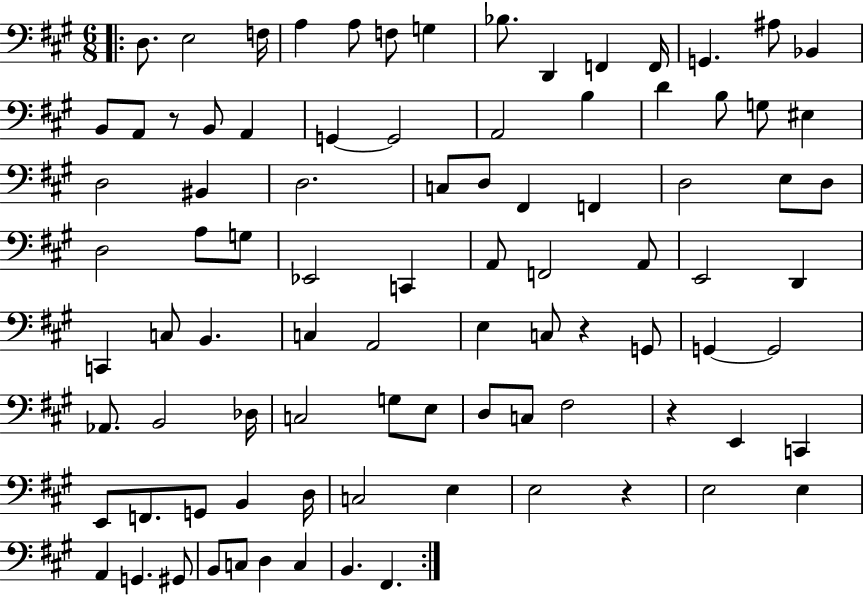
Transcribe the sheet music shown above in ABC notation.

X:1
T:
M:6/8
L:1/8
K:A clef=bass
|: D,3/2 E,4 =F,/2 | A,2 A, =F, =G,2 | _B,3/2 D,,2 =F,,2 =F,,/2 | =G,,3 ^A, _B,,2 |
B,, A,, z B,, A,,2 | =G,,2- =G,,4 | A,,4 B,2 | D2 B, =G, ^E,2 |
D,4 ^B,,2 | D,6 | =C, D, F,,2 =F,,2 | D,4 E, D, |
D,4 A, =G, | _E,,4 =C,,2 | A,, =F,,4 A,, | E,,4 D,,2 |
=C,,2 =C, B,,3 | =C,2 A,,4 | E,2 =C, z2 =G,, | =G,,2- =G,,4 |
_A,,3/2 B,,4 _D,/2 | =C,4 =G, E, | D, =C, F,4 | z2 E,,2 =C,,2 |
E,, =F,,3/2 =G,, B,,2 D,/2 | =C,4 E,2 | E,4 z2 | E,4 E,2 |
A,,2 =G,,3 ^G,, | B,, =C, D,2 =C,2 | B,,3 F,,3 :|